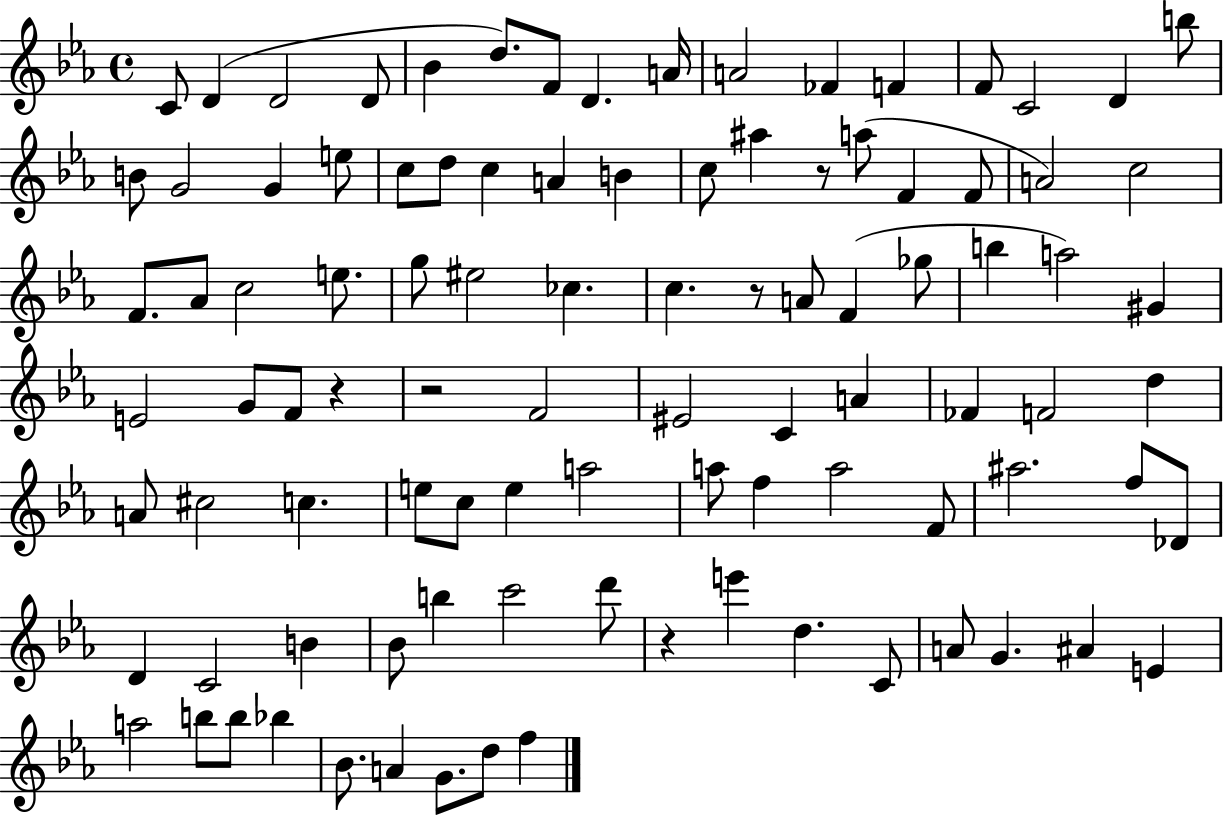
C4/e D4/q D4/h D4/e Bb4/q D5/e. F4/e D4/q. A4/s A4/h Fb4/q F4/q F4/e C4/h D4/q B5/e B4/e G4/h G4/q E5/e C5/e D5/e C5/q A4/q B4/q C5/e A#5/q R/e A5/e F4/q F4/e A4/h C5/h F4/e. Ab4/e C5/h E5/e. G5/e E#5/h Cb5/q. C5/q. R/e A4/e F4/q Gb5/e B5/q A5/h G#4/q E4/h G4/e F4/e R/q R/h F4/h E#4/h C4/q A4/q Fb4/q F4/h D5/q A4/e C#5/h C5/q. E5/e C5/e E5/q A5/h A5/e F5/q A5/h F4/e A#5/h. F5/e Db4/e D4/q C4/h B4/q Bb4/e B5/q C6/h D6/e R/q E6/q D5/q. C4/e A4/e G4/q. A#4/q E4/q A5/h B5/e B5/e Bb5/q Bb4/e. A4/q G4/e. D5/e F5/q